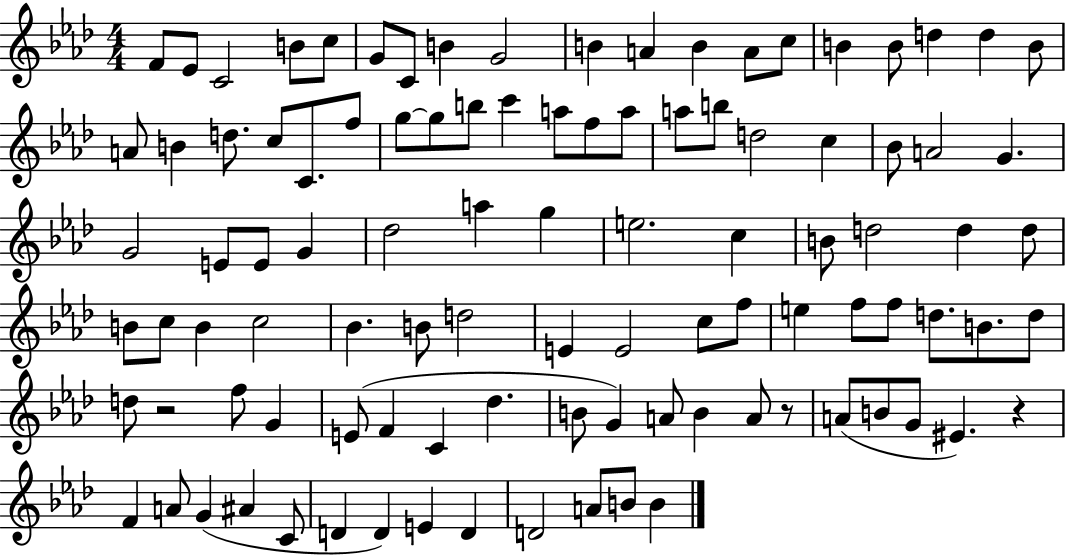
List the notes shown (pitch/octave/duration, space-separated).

F4/e Eb4/e C4/h B4/e C5/e G4/e C4/e B4/q G4/h B4/q A4/q B4/q A4/e C5/e B4/q B4/e D5/q D5/q B4/e A4/e B4/q D5/e. C5/e C4/e. F5/e G5/e G5/e B5/e C6/q A5/e F5/e A5/e A5/e B5/e D5/h C5/q Bb4/e A4/h G4/q. G4/h E4/e E4/e G4/q Db5/h A5/q G5/q E5/h. C5/q B4/e D5/h D5/q D5/e B4/e C5/e B4/q C5/h Bb4/q. B4/e D5/h E4/q E4/h C5/e F5/e E5/q F5/e F5/e D5/e. B4/e. D5/e D5/e R/h F5/e G4/q E4/e F4/q C4/q Db5/q. B4/e G4/q A4/e B4/q A4/e R/e A4/e B4/e G4/e E#4/q. R/q F4/q A4/e G4/q A#4/q C4/e D4/q D4/q E4/q D4/q D4/h A4/e B4/e B4/q